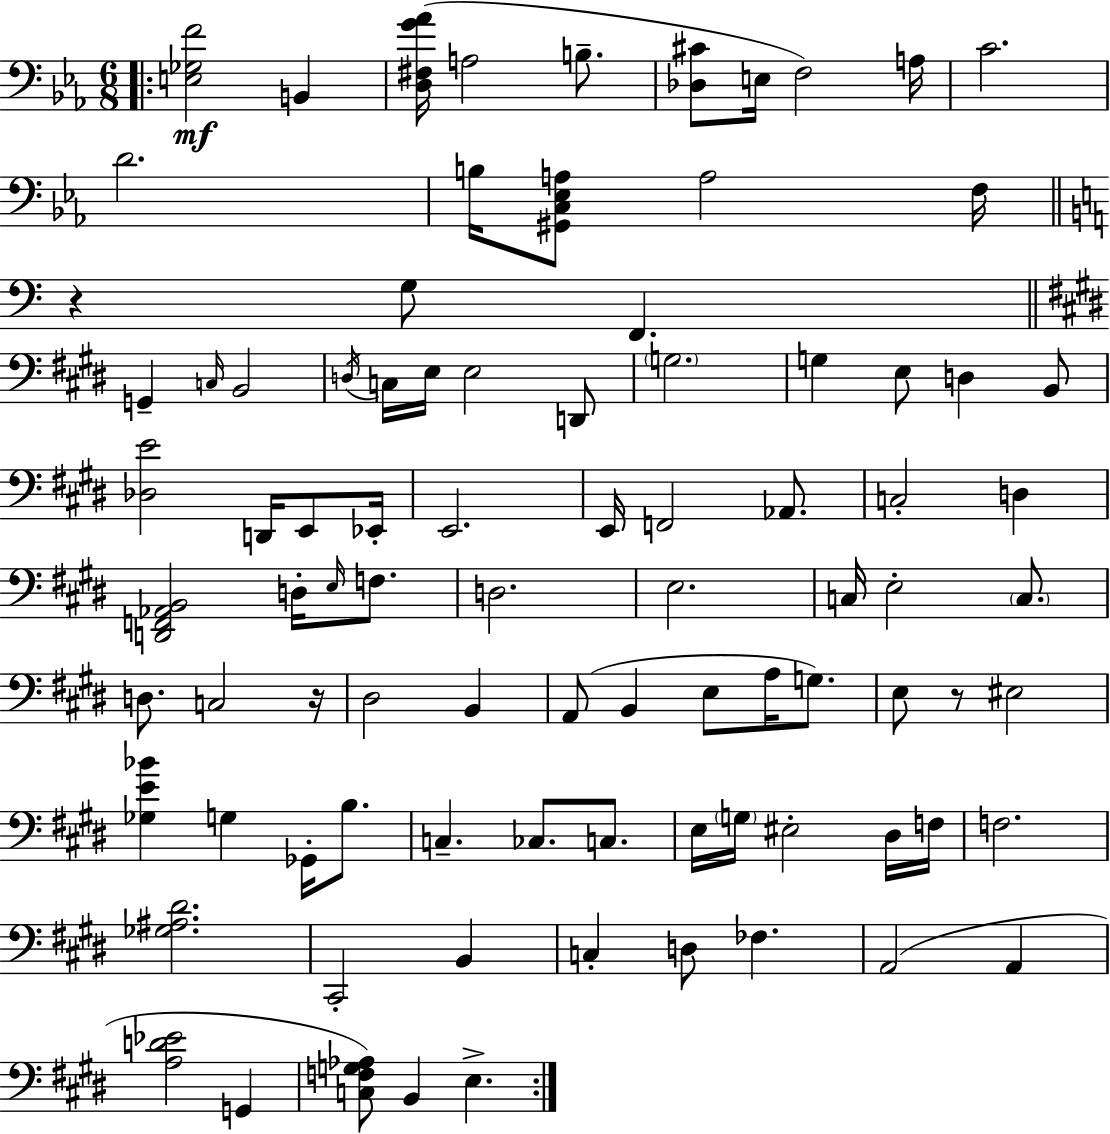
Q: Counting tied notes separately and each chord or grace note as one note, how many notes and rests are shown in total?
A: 89